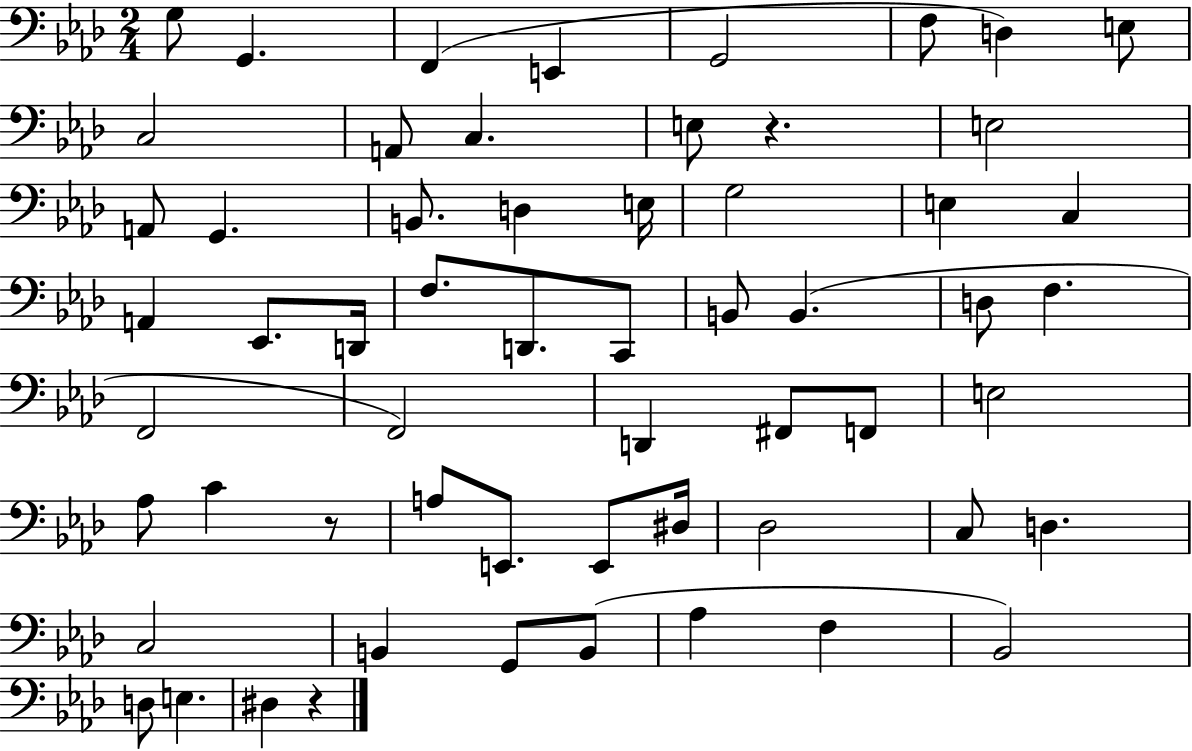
G3/e G2/q. F2/q E2/q G2/h F3/e D3/q E3/e C3/h A2/e C3/q. E3/e R/q. E3/h A2/e G2/q. B2/e. D3/q E3/s G3/h E3/q C3/q A2/q Eb2/e. D2/s F3/e. D2/e. C2/e B2/e B2/q. D3/e F3/q. F2/h F2/h D2/q F#2/e F2/e E3/h Ab3/e C4/q R/e A3/e E2/e. E2/e D#3/s Db3/h C3/e D3/q. C3/h B2/q G2/e B2/e Ab3/q F3/q Bb2/h D3/e E3/q. D#3/q R/q